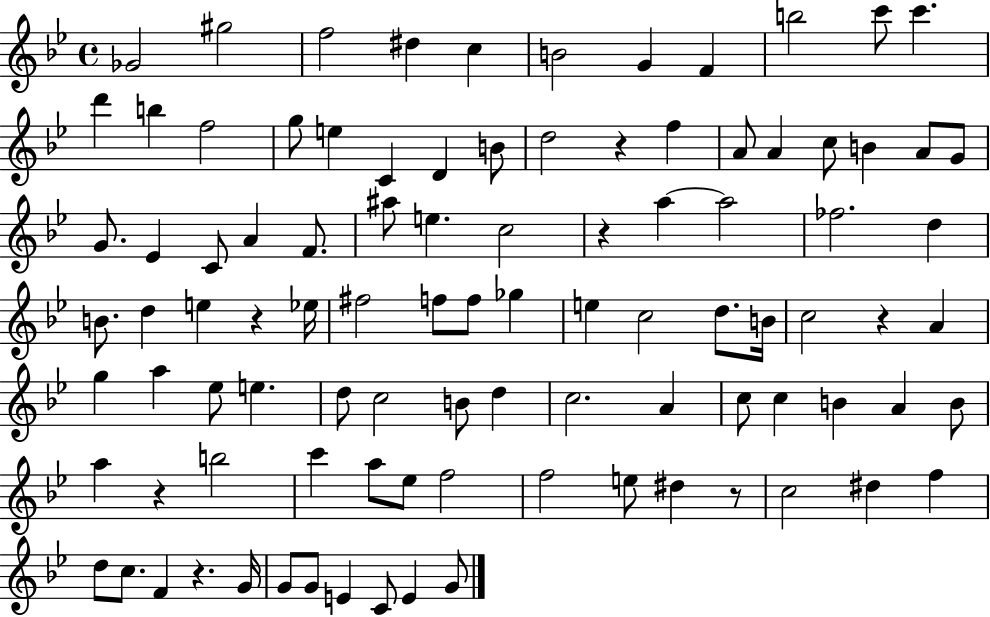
X:1
T:
M:C
L:1/8
K:Bb
_G4 ^g4 | f4 ^d2 c2 | =B4 G2 F2 | =b4 c' c'3 |
d'2 =b2 f4 | g =e2 C2 D2 =B | d4 z2 f2 | A A2 c =B2 A G |
G3/2 E2 C A2 F3/2 | ^a =e3 c4 | z2 a2- a4 | _f6 d2 |
=B3/2 d2 =e2 z2 _e/2 | ^f4 =f =f _g2 | =e2 c4 d3/2 =B/2 | c4 z2 A2 |
g2 a2 e =e3 | d c4 =B d2 | c6 A2 | c c2 =B2 A2 =B |
a2 z2 =b4 | c'2 a e f4 | f4 =e ^d2 z | c4 ^d2 f2 |
d c3/2 F2 z3 G/2 | G G =E2 C =E2 G |]